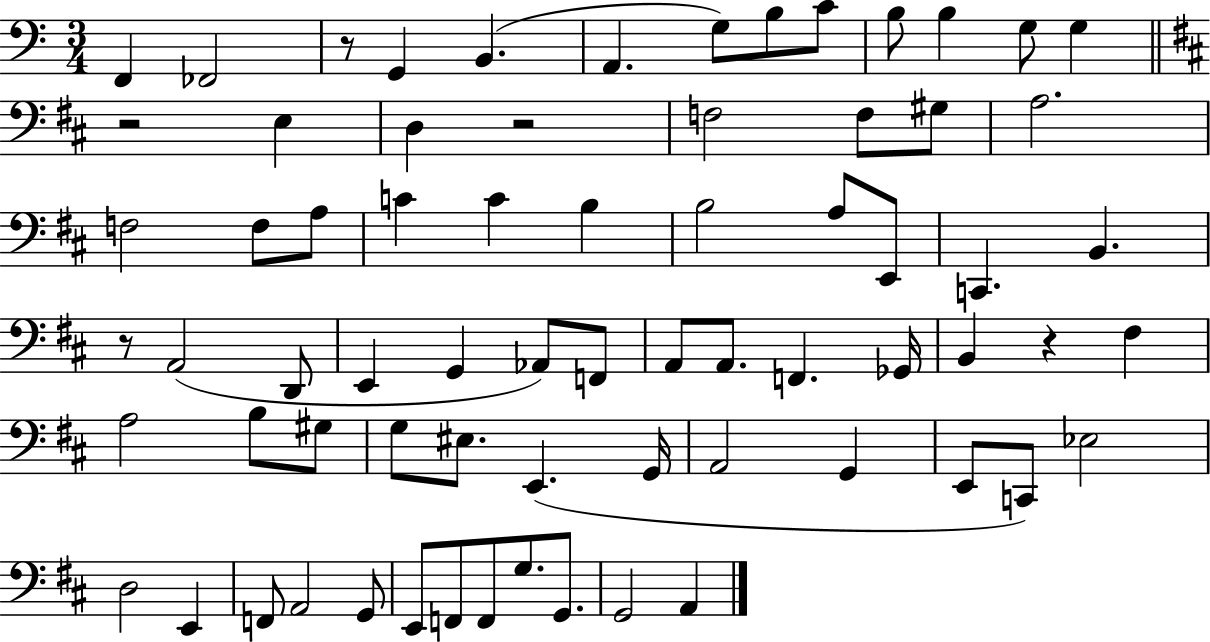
F2/q Fb2/h R/e G2/q B2/q. A2/q. G3/e B3/e C4/e B3/e B3/q G3/e G3/q R/h E3/q D3/q R/h F3/h F3/e G#3/e A3/h. F3/h F3/e A3/e C4/q C4/q B3/q B3/h A3/e E2/e C2/q. B2/q. R/e A2/h D2/e E2/q G2/q Ab2/e F2/e A2/e A2/e. F2/q. Gb2/s B2/q R/q F#3/q A3/h B3/e G#3/e G3/e E#3/e. E2/q. G2/s A2/h G2/q E2/e C2/e Eb3/h D3/h E2/q F2/e A2/h G2/e E2/e F2/e F2/e G3/e. G2/e. G2/h A2/q